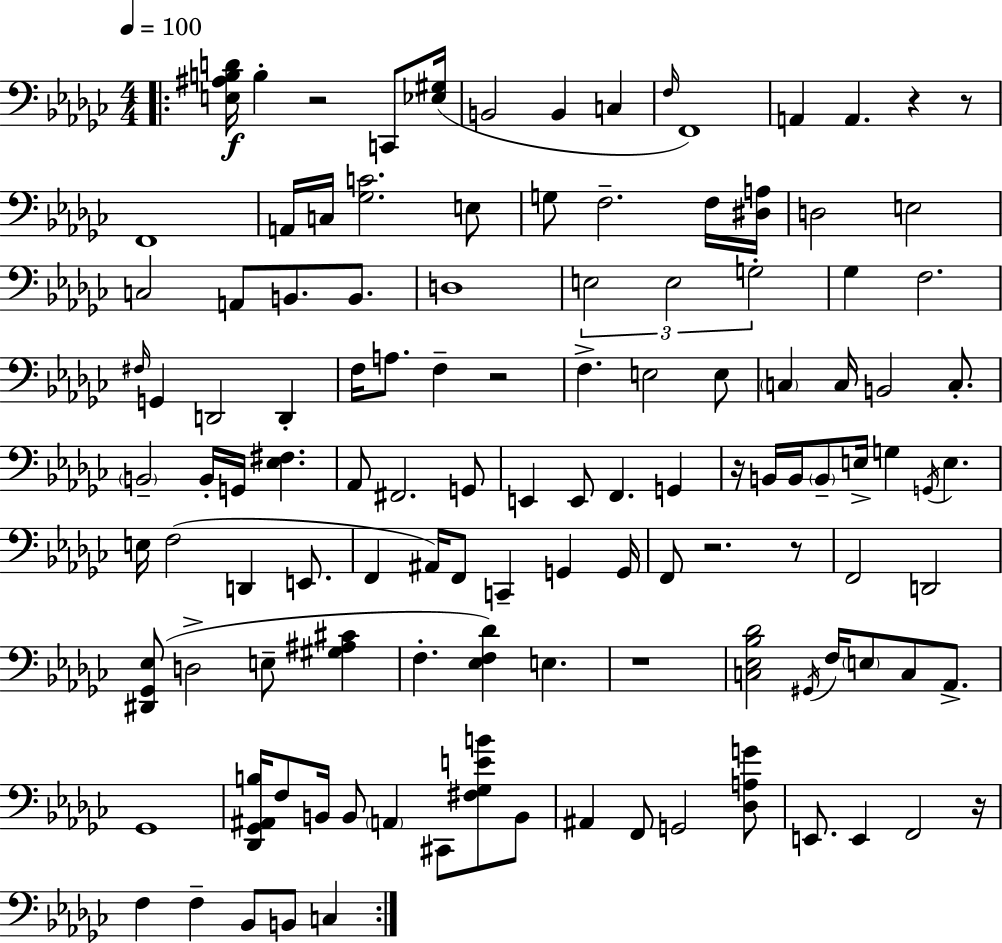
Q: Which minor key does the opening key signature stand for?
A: Eb minor